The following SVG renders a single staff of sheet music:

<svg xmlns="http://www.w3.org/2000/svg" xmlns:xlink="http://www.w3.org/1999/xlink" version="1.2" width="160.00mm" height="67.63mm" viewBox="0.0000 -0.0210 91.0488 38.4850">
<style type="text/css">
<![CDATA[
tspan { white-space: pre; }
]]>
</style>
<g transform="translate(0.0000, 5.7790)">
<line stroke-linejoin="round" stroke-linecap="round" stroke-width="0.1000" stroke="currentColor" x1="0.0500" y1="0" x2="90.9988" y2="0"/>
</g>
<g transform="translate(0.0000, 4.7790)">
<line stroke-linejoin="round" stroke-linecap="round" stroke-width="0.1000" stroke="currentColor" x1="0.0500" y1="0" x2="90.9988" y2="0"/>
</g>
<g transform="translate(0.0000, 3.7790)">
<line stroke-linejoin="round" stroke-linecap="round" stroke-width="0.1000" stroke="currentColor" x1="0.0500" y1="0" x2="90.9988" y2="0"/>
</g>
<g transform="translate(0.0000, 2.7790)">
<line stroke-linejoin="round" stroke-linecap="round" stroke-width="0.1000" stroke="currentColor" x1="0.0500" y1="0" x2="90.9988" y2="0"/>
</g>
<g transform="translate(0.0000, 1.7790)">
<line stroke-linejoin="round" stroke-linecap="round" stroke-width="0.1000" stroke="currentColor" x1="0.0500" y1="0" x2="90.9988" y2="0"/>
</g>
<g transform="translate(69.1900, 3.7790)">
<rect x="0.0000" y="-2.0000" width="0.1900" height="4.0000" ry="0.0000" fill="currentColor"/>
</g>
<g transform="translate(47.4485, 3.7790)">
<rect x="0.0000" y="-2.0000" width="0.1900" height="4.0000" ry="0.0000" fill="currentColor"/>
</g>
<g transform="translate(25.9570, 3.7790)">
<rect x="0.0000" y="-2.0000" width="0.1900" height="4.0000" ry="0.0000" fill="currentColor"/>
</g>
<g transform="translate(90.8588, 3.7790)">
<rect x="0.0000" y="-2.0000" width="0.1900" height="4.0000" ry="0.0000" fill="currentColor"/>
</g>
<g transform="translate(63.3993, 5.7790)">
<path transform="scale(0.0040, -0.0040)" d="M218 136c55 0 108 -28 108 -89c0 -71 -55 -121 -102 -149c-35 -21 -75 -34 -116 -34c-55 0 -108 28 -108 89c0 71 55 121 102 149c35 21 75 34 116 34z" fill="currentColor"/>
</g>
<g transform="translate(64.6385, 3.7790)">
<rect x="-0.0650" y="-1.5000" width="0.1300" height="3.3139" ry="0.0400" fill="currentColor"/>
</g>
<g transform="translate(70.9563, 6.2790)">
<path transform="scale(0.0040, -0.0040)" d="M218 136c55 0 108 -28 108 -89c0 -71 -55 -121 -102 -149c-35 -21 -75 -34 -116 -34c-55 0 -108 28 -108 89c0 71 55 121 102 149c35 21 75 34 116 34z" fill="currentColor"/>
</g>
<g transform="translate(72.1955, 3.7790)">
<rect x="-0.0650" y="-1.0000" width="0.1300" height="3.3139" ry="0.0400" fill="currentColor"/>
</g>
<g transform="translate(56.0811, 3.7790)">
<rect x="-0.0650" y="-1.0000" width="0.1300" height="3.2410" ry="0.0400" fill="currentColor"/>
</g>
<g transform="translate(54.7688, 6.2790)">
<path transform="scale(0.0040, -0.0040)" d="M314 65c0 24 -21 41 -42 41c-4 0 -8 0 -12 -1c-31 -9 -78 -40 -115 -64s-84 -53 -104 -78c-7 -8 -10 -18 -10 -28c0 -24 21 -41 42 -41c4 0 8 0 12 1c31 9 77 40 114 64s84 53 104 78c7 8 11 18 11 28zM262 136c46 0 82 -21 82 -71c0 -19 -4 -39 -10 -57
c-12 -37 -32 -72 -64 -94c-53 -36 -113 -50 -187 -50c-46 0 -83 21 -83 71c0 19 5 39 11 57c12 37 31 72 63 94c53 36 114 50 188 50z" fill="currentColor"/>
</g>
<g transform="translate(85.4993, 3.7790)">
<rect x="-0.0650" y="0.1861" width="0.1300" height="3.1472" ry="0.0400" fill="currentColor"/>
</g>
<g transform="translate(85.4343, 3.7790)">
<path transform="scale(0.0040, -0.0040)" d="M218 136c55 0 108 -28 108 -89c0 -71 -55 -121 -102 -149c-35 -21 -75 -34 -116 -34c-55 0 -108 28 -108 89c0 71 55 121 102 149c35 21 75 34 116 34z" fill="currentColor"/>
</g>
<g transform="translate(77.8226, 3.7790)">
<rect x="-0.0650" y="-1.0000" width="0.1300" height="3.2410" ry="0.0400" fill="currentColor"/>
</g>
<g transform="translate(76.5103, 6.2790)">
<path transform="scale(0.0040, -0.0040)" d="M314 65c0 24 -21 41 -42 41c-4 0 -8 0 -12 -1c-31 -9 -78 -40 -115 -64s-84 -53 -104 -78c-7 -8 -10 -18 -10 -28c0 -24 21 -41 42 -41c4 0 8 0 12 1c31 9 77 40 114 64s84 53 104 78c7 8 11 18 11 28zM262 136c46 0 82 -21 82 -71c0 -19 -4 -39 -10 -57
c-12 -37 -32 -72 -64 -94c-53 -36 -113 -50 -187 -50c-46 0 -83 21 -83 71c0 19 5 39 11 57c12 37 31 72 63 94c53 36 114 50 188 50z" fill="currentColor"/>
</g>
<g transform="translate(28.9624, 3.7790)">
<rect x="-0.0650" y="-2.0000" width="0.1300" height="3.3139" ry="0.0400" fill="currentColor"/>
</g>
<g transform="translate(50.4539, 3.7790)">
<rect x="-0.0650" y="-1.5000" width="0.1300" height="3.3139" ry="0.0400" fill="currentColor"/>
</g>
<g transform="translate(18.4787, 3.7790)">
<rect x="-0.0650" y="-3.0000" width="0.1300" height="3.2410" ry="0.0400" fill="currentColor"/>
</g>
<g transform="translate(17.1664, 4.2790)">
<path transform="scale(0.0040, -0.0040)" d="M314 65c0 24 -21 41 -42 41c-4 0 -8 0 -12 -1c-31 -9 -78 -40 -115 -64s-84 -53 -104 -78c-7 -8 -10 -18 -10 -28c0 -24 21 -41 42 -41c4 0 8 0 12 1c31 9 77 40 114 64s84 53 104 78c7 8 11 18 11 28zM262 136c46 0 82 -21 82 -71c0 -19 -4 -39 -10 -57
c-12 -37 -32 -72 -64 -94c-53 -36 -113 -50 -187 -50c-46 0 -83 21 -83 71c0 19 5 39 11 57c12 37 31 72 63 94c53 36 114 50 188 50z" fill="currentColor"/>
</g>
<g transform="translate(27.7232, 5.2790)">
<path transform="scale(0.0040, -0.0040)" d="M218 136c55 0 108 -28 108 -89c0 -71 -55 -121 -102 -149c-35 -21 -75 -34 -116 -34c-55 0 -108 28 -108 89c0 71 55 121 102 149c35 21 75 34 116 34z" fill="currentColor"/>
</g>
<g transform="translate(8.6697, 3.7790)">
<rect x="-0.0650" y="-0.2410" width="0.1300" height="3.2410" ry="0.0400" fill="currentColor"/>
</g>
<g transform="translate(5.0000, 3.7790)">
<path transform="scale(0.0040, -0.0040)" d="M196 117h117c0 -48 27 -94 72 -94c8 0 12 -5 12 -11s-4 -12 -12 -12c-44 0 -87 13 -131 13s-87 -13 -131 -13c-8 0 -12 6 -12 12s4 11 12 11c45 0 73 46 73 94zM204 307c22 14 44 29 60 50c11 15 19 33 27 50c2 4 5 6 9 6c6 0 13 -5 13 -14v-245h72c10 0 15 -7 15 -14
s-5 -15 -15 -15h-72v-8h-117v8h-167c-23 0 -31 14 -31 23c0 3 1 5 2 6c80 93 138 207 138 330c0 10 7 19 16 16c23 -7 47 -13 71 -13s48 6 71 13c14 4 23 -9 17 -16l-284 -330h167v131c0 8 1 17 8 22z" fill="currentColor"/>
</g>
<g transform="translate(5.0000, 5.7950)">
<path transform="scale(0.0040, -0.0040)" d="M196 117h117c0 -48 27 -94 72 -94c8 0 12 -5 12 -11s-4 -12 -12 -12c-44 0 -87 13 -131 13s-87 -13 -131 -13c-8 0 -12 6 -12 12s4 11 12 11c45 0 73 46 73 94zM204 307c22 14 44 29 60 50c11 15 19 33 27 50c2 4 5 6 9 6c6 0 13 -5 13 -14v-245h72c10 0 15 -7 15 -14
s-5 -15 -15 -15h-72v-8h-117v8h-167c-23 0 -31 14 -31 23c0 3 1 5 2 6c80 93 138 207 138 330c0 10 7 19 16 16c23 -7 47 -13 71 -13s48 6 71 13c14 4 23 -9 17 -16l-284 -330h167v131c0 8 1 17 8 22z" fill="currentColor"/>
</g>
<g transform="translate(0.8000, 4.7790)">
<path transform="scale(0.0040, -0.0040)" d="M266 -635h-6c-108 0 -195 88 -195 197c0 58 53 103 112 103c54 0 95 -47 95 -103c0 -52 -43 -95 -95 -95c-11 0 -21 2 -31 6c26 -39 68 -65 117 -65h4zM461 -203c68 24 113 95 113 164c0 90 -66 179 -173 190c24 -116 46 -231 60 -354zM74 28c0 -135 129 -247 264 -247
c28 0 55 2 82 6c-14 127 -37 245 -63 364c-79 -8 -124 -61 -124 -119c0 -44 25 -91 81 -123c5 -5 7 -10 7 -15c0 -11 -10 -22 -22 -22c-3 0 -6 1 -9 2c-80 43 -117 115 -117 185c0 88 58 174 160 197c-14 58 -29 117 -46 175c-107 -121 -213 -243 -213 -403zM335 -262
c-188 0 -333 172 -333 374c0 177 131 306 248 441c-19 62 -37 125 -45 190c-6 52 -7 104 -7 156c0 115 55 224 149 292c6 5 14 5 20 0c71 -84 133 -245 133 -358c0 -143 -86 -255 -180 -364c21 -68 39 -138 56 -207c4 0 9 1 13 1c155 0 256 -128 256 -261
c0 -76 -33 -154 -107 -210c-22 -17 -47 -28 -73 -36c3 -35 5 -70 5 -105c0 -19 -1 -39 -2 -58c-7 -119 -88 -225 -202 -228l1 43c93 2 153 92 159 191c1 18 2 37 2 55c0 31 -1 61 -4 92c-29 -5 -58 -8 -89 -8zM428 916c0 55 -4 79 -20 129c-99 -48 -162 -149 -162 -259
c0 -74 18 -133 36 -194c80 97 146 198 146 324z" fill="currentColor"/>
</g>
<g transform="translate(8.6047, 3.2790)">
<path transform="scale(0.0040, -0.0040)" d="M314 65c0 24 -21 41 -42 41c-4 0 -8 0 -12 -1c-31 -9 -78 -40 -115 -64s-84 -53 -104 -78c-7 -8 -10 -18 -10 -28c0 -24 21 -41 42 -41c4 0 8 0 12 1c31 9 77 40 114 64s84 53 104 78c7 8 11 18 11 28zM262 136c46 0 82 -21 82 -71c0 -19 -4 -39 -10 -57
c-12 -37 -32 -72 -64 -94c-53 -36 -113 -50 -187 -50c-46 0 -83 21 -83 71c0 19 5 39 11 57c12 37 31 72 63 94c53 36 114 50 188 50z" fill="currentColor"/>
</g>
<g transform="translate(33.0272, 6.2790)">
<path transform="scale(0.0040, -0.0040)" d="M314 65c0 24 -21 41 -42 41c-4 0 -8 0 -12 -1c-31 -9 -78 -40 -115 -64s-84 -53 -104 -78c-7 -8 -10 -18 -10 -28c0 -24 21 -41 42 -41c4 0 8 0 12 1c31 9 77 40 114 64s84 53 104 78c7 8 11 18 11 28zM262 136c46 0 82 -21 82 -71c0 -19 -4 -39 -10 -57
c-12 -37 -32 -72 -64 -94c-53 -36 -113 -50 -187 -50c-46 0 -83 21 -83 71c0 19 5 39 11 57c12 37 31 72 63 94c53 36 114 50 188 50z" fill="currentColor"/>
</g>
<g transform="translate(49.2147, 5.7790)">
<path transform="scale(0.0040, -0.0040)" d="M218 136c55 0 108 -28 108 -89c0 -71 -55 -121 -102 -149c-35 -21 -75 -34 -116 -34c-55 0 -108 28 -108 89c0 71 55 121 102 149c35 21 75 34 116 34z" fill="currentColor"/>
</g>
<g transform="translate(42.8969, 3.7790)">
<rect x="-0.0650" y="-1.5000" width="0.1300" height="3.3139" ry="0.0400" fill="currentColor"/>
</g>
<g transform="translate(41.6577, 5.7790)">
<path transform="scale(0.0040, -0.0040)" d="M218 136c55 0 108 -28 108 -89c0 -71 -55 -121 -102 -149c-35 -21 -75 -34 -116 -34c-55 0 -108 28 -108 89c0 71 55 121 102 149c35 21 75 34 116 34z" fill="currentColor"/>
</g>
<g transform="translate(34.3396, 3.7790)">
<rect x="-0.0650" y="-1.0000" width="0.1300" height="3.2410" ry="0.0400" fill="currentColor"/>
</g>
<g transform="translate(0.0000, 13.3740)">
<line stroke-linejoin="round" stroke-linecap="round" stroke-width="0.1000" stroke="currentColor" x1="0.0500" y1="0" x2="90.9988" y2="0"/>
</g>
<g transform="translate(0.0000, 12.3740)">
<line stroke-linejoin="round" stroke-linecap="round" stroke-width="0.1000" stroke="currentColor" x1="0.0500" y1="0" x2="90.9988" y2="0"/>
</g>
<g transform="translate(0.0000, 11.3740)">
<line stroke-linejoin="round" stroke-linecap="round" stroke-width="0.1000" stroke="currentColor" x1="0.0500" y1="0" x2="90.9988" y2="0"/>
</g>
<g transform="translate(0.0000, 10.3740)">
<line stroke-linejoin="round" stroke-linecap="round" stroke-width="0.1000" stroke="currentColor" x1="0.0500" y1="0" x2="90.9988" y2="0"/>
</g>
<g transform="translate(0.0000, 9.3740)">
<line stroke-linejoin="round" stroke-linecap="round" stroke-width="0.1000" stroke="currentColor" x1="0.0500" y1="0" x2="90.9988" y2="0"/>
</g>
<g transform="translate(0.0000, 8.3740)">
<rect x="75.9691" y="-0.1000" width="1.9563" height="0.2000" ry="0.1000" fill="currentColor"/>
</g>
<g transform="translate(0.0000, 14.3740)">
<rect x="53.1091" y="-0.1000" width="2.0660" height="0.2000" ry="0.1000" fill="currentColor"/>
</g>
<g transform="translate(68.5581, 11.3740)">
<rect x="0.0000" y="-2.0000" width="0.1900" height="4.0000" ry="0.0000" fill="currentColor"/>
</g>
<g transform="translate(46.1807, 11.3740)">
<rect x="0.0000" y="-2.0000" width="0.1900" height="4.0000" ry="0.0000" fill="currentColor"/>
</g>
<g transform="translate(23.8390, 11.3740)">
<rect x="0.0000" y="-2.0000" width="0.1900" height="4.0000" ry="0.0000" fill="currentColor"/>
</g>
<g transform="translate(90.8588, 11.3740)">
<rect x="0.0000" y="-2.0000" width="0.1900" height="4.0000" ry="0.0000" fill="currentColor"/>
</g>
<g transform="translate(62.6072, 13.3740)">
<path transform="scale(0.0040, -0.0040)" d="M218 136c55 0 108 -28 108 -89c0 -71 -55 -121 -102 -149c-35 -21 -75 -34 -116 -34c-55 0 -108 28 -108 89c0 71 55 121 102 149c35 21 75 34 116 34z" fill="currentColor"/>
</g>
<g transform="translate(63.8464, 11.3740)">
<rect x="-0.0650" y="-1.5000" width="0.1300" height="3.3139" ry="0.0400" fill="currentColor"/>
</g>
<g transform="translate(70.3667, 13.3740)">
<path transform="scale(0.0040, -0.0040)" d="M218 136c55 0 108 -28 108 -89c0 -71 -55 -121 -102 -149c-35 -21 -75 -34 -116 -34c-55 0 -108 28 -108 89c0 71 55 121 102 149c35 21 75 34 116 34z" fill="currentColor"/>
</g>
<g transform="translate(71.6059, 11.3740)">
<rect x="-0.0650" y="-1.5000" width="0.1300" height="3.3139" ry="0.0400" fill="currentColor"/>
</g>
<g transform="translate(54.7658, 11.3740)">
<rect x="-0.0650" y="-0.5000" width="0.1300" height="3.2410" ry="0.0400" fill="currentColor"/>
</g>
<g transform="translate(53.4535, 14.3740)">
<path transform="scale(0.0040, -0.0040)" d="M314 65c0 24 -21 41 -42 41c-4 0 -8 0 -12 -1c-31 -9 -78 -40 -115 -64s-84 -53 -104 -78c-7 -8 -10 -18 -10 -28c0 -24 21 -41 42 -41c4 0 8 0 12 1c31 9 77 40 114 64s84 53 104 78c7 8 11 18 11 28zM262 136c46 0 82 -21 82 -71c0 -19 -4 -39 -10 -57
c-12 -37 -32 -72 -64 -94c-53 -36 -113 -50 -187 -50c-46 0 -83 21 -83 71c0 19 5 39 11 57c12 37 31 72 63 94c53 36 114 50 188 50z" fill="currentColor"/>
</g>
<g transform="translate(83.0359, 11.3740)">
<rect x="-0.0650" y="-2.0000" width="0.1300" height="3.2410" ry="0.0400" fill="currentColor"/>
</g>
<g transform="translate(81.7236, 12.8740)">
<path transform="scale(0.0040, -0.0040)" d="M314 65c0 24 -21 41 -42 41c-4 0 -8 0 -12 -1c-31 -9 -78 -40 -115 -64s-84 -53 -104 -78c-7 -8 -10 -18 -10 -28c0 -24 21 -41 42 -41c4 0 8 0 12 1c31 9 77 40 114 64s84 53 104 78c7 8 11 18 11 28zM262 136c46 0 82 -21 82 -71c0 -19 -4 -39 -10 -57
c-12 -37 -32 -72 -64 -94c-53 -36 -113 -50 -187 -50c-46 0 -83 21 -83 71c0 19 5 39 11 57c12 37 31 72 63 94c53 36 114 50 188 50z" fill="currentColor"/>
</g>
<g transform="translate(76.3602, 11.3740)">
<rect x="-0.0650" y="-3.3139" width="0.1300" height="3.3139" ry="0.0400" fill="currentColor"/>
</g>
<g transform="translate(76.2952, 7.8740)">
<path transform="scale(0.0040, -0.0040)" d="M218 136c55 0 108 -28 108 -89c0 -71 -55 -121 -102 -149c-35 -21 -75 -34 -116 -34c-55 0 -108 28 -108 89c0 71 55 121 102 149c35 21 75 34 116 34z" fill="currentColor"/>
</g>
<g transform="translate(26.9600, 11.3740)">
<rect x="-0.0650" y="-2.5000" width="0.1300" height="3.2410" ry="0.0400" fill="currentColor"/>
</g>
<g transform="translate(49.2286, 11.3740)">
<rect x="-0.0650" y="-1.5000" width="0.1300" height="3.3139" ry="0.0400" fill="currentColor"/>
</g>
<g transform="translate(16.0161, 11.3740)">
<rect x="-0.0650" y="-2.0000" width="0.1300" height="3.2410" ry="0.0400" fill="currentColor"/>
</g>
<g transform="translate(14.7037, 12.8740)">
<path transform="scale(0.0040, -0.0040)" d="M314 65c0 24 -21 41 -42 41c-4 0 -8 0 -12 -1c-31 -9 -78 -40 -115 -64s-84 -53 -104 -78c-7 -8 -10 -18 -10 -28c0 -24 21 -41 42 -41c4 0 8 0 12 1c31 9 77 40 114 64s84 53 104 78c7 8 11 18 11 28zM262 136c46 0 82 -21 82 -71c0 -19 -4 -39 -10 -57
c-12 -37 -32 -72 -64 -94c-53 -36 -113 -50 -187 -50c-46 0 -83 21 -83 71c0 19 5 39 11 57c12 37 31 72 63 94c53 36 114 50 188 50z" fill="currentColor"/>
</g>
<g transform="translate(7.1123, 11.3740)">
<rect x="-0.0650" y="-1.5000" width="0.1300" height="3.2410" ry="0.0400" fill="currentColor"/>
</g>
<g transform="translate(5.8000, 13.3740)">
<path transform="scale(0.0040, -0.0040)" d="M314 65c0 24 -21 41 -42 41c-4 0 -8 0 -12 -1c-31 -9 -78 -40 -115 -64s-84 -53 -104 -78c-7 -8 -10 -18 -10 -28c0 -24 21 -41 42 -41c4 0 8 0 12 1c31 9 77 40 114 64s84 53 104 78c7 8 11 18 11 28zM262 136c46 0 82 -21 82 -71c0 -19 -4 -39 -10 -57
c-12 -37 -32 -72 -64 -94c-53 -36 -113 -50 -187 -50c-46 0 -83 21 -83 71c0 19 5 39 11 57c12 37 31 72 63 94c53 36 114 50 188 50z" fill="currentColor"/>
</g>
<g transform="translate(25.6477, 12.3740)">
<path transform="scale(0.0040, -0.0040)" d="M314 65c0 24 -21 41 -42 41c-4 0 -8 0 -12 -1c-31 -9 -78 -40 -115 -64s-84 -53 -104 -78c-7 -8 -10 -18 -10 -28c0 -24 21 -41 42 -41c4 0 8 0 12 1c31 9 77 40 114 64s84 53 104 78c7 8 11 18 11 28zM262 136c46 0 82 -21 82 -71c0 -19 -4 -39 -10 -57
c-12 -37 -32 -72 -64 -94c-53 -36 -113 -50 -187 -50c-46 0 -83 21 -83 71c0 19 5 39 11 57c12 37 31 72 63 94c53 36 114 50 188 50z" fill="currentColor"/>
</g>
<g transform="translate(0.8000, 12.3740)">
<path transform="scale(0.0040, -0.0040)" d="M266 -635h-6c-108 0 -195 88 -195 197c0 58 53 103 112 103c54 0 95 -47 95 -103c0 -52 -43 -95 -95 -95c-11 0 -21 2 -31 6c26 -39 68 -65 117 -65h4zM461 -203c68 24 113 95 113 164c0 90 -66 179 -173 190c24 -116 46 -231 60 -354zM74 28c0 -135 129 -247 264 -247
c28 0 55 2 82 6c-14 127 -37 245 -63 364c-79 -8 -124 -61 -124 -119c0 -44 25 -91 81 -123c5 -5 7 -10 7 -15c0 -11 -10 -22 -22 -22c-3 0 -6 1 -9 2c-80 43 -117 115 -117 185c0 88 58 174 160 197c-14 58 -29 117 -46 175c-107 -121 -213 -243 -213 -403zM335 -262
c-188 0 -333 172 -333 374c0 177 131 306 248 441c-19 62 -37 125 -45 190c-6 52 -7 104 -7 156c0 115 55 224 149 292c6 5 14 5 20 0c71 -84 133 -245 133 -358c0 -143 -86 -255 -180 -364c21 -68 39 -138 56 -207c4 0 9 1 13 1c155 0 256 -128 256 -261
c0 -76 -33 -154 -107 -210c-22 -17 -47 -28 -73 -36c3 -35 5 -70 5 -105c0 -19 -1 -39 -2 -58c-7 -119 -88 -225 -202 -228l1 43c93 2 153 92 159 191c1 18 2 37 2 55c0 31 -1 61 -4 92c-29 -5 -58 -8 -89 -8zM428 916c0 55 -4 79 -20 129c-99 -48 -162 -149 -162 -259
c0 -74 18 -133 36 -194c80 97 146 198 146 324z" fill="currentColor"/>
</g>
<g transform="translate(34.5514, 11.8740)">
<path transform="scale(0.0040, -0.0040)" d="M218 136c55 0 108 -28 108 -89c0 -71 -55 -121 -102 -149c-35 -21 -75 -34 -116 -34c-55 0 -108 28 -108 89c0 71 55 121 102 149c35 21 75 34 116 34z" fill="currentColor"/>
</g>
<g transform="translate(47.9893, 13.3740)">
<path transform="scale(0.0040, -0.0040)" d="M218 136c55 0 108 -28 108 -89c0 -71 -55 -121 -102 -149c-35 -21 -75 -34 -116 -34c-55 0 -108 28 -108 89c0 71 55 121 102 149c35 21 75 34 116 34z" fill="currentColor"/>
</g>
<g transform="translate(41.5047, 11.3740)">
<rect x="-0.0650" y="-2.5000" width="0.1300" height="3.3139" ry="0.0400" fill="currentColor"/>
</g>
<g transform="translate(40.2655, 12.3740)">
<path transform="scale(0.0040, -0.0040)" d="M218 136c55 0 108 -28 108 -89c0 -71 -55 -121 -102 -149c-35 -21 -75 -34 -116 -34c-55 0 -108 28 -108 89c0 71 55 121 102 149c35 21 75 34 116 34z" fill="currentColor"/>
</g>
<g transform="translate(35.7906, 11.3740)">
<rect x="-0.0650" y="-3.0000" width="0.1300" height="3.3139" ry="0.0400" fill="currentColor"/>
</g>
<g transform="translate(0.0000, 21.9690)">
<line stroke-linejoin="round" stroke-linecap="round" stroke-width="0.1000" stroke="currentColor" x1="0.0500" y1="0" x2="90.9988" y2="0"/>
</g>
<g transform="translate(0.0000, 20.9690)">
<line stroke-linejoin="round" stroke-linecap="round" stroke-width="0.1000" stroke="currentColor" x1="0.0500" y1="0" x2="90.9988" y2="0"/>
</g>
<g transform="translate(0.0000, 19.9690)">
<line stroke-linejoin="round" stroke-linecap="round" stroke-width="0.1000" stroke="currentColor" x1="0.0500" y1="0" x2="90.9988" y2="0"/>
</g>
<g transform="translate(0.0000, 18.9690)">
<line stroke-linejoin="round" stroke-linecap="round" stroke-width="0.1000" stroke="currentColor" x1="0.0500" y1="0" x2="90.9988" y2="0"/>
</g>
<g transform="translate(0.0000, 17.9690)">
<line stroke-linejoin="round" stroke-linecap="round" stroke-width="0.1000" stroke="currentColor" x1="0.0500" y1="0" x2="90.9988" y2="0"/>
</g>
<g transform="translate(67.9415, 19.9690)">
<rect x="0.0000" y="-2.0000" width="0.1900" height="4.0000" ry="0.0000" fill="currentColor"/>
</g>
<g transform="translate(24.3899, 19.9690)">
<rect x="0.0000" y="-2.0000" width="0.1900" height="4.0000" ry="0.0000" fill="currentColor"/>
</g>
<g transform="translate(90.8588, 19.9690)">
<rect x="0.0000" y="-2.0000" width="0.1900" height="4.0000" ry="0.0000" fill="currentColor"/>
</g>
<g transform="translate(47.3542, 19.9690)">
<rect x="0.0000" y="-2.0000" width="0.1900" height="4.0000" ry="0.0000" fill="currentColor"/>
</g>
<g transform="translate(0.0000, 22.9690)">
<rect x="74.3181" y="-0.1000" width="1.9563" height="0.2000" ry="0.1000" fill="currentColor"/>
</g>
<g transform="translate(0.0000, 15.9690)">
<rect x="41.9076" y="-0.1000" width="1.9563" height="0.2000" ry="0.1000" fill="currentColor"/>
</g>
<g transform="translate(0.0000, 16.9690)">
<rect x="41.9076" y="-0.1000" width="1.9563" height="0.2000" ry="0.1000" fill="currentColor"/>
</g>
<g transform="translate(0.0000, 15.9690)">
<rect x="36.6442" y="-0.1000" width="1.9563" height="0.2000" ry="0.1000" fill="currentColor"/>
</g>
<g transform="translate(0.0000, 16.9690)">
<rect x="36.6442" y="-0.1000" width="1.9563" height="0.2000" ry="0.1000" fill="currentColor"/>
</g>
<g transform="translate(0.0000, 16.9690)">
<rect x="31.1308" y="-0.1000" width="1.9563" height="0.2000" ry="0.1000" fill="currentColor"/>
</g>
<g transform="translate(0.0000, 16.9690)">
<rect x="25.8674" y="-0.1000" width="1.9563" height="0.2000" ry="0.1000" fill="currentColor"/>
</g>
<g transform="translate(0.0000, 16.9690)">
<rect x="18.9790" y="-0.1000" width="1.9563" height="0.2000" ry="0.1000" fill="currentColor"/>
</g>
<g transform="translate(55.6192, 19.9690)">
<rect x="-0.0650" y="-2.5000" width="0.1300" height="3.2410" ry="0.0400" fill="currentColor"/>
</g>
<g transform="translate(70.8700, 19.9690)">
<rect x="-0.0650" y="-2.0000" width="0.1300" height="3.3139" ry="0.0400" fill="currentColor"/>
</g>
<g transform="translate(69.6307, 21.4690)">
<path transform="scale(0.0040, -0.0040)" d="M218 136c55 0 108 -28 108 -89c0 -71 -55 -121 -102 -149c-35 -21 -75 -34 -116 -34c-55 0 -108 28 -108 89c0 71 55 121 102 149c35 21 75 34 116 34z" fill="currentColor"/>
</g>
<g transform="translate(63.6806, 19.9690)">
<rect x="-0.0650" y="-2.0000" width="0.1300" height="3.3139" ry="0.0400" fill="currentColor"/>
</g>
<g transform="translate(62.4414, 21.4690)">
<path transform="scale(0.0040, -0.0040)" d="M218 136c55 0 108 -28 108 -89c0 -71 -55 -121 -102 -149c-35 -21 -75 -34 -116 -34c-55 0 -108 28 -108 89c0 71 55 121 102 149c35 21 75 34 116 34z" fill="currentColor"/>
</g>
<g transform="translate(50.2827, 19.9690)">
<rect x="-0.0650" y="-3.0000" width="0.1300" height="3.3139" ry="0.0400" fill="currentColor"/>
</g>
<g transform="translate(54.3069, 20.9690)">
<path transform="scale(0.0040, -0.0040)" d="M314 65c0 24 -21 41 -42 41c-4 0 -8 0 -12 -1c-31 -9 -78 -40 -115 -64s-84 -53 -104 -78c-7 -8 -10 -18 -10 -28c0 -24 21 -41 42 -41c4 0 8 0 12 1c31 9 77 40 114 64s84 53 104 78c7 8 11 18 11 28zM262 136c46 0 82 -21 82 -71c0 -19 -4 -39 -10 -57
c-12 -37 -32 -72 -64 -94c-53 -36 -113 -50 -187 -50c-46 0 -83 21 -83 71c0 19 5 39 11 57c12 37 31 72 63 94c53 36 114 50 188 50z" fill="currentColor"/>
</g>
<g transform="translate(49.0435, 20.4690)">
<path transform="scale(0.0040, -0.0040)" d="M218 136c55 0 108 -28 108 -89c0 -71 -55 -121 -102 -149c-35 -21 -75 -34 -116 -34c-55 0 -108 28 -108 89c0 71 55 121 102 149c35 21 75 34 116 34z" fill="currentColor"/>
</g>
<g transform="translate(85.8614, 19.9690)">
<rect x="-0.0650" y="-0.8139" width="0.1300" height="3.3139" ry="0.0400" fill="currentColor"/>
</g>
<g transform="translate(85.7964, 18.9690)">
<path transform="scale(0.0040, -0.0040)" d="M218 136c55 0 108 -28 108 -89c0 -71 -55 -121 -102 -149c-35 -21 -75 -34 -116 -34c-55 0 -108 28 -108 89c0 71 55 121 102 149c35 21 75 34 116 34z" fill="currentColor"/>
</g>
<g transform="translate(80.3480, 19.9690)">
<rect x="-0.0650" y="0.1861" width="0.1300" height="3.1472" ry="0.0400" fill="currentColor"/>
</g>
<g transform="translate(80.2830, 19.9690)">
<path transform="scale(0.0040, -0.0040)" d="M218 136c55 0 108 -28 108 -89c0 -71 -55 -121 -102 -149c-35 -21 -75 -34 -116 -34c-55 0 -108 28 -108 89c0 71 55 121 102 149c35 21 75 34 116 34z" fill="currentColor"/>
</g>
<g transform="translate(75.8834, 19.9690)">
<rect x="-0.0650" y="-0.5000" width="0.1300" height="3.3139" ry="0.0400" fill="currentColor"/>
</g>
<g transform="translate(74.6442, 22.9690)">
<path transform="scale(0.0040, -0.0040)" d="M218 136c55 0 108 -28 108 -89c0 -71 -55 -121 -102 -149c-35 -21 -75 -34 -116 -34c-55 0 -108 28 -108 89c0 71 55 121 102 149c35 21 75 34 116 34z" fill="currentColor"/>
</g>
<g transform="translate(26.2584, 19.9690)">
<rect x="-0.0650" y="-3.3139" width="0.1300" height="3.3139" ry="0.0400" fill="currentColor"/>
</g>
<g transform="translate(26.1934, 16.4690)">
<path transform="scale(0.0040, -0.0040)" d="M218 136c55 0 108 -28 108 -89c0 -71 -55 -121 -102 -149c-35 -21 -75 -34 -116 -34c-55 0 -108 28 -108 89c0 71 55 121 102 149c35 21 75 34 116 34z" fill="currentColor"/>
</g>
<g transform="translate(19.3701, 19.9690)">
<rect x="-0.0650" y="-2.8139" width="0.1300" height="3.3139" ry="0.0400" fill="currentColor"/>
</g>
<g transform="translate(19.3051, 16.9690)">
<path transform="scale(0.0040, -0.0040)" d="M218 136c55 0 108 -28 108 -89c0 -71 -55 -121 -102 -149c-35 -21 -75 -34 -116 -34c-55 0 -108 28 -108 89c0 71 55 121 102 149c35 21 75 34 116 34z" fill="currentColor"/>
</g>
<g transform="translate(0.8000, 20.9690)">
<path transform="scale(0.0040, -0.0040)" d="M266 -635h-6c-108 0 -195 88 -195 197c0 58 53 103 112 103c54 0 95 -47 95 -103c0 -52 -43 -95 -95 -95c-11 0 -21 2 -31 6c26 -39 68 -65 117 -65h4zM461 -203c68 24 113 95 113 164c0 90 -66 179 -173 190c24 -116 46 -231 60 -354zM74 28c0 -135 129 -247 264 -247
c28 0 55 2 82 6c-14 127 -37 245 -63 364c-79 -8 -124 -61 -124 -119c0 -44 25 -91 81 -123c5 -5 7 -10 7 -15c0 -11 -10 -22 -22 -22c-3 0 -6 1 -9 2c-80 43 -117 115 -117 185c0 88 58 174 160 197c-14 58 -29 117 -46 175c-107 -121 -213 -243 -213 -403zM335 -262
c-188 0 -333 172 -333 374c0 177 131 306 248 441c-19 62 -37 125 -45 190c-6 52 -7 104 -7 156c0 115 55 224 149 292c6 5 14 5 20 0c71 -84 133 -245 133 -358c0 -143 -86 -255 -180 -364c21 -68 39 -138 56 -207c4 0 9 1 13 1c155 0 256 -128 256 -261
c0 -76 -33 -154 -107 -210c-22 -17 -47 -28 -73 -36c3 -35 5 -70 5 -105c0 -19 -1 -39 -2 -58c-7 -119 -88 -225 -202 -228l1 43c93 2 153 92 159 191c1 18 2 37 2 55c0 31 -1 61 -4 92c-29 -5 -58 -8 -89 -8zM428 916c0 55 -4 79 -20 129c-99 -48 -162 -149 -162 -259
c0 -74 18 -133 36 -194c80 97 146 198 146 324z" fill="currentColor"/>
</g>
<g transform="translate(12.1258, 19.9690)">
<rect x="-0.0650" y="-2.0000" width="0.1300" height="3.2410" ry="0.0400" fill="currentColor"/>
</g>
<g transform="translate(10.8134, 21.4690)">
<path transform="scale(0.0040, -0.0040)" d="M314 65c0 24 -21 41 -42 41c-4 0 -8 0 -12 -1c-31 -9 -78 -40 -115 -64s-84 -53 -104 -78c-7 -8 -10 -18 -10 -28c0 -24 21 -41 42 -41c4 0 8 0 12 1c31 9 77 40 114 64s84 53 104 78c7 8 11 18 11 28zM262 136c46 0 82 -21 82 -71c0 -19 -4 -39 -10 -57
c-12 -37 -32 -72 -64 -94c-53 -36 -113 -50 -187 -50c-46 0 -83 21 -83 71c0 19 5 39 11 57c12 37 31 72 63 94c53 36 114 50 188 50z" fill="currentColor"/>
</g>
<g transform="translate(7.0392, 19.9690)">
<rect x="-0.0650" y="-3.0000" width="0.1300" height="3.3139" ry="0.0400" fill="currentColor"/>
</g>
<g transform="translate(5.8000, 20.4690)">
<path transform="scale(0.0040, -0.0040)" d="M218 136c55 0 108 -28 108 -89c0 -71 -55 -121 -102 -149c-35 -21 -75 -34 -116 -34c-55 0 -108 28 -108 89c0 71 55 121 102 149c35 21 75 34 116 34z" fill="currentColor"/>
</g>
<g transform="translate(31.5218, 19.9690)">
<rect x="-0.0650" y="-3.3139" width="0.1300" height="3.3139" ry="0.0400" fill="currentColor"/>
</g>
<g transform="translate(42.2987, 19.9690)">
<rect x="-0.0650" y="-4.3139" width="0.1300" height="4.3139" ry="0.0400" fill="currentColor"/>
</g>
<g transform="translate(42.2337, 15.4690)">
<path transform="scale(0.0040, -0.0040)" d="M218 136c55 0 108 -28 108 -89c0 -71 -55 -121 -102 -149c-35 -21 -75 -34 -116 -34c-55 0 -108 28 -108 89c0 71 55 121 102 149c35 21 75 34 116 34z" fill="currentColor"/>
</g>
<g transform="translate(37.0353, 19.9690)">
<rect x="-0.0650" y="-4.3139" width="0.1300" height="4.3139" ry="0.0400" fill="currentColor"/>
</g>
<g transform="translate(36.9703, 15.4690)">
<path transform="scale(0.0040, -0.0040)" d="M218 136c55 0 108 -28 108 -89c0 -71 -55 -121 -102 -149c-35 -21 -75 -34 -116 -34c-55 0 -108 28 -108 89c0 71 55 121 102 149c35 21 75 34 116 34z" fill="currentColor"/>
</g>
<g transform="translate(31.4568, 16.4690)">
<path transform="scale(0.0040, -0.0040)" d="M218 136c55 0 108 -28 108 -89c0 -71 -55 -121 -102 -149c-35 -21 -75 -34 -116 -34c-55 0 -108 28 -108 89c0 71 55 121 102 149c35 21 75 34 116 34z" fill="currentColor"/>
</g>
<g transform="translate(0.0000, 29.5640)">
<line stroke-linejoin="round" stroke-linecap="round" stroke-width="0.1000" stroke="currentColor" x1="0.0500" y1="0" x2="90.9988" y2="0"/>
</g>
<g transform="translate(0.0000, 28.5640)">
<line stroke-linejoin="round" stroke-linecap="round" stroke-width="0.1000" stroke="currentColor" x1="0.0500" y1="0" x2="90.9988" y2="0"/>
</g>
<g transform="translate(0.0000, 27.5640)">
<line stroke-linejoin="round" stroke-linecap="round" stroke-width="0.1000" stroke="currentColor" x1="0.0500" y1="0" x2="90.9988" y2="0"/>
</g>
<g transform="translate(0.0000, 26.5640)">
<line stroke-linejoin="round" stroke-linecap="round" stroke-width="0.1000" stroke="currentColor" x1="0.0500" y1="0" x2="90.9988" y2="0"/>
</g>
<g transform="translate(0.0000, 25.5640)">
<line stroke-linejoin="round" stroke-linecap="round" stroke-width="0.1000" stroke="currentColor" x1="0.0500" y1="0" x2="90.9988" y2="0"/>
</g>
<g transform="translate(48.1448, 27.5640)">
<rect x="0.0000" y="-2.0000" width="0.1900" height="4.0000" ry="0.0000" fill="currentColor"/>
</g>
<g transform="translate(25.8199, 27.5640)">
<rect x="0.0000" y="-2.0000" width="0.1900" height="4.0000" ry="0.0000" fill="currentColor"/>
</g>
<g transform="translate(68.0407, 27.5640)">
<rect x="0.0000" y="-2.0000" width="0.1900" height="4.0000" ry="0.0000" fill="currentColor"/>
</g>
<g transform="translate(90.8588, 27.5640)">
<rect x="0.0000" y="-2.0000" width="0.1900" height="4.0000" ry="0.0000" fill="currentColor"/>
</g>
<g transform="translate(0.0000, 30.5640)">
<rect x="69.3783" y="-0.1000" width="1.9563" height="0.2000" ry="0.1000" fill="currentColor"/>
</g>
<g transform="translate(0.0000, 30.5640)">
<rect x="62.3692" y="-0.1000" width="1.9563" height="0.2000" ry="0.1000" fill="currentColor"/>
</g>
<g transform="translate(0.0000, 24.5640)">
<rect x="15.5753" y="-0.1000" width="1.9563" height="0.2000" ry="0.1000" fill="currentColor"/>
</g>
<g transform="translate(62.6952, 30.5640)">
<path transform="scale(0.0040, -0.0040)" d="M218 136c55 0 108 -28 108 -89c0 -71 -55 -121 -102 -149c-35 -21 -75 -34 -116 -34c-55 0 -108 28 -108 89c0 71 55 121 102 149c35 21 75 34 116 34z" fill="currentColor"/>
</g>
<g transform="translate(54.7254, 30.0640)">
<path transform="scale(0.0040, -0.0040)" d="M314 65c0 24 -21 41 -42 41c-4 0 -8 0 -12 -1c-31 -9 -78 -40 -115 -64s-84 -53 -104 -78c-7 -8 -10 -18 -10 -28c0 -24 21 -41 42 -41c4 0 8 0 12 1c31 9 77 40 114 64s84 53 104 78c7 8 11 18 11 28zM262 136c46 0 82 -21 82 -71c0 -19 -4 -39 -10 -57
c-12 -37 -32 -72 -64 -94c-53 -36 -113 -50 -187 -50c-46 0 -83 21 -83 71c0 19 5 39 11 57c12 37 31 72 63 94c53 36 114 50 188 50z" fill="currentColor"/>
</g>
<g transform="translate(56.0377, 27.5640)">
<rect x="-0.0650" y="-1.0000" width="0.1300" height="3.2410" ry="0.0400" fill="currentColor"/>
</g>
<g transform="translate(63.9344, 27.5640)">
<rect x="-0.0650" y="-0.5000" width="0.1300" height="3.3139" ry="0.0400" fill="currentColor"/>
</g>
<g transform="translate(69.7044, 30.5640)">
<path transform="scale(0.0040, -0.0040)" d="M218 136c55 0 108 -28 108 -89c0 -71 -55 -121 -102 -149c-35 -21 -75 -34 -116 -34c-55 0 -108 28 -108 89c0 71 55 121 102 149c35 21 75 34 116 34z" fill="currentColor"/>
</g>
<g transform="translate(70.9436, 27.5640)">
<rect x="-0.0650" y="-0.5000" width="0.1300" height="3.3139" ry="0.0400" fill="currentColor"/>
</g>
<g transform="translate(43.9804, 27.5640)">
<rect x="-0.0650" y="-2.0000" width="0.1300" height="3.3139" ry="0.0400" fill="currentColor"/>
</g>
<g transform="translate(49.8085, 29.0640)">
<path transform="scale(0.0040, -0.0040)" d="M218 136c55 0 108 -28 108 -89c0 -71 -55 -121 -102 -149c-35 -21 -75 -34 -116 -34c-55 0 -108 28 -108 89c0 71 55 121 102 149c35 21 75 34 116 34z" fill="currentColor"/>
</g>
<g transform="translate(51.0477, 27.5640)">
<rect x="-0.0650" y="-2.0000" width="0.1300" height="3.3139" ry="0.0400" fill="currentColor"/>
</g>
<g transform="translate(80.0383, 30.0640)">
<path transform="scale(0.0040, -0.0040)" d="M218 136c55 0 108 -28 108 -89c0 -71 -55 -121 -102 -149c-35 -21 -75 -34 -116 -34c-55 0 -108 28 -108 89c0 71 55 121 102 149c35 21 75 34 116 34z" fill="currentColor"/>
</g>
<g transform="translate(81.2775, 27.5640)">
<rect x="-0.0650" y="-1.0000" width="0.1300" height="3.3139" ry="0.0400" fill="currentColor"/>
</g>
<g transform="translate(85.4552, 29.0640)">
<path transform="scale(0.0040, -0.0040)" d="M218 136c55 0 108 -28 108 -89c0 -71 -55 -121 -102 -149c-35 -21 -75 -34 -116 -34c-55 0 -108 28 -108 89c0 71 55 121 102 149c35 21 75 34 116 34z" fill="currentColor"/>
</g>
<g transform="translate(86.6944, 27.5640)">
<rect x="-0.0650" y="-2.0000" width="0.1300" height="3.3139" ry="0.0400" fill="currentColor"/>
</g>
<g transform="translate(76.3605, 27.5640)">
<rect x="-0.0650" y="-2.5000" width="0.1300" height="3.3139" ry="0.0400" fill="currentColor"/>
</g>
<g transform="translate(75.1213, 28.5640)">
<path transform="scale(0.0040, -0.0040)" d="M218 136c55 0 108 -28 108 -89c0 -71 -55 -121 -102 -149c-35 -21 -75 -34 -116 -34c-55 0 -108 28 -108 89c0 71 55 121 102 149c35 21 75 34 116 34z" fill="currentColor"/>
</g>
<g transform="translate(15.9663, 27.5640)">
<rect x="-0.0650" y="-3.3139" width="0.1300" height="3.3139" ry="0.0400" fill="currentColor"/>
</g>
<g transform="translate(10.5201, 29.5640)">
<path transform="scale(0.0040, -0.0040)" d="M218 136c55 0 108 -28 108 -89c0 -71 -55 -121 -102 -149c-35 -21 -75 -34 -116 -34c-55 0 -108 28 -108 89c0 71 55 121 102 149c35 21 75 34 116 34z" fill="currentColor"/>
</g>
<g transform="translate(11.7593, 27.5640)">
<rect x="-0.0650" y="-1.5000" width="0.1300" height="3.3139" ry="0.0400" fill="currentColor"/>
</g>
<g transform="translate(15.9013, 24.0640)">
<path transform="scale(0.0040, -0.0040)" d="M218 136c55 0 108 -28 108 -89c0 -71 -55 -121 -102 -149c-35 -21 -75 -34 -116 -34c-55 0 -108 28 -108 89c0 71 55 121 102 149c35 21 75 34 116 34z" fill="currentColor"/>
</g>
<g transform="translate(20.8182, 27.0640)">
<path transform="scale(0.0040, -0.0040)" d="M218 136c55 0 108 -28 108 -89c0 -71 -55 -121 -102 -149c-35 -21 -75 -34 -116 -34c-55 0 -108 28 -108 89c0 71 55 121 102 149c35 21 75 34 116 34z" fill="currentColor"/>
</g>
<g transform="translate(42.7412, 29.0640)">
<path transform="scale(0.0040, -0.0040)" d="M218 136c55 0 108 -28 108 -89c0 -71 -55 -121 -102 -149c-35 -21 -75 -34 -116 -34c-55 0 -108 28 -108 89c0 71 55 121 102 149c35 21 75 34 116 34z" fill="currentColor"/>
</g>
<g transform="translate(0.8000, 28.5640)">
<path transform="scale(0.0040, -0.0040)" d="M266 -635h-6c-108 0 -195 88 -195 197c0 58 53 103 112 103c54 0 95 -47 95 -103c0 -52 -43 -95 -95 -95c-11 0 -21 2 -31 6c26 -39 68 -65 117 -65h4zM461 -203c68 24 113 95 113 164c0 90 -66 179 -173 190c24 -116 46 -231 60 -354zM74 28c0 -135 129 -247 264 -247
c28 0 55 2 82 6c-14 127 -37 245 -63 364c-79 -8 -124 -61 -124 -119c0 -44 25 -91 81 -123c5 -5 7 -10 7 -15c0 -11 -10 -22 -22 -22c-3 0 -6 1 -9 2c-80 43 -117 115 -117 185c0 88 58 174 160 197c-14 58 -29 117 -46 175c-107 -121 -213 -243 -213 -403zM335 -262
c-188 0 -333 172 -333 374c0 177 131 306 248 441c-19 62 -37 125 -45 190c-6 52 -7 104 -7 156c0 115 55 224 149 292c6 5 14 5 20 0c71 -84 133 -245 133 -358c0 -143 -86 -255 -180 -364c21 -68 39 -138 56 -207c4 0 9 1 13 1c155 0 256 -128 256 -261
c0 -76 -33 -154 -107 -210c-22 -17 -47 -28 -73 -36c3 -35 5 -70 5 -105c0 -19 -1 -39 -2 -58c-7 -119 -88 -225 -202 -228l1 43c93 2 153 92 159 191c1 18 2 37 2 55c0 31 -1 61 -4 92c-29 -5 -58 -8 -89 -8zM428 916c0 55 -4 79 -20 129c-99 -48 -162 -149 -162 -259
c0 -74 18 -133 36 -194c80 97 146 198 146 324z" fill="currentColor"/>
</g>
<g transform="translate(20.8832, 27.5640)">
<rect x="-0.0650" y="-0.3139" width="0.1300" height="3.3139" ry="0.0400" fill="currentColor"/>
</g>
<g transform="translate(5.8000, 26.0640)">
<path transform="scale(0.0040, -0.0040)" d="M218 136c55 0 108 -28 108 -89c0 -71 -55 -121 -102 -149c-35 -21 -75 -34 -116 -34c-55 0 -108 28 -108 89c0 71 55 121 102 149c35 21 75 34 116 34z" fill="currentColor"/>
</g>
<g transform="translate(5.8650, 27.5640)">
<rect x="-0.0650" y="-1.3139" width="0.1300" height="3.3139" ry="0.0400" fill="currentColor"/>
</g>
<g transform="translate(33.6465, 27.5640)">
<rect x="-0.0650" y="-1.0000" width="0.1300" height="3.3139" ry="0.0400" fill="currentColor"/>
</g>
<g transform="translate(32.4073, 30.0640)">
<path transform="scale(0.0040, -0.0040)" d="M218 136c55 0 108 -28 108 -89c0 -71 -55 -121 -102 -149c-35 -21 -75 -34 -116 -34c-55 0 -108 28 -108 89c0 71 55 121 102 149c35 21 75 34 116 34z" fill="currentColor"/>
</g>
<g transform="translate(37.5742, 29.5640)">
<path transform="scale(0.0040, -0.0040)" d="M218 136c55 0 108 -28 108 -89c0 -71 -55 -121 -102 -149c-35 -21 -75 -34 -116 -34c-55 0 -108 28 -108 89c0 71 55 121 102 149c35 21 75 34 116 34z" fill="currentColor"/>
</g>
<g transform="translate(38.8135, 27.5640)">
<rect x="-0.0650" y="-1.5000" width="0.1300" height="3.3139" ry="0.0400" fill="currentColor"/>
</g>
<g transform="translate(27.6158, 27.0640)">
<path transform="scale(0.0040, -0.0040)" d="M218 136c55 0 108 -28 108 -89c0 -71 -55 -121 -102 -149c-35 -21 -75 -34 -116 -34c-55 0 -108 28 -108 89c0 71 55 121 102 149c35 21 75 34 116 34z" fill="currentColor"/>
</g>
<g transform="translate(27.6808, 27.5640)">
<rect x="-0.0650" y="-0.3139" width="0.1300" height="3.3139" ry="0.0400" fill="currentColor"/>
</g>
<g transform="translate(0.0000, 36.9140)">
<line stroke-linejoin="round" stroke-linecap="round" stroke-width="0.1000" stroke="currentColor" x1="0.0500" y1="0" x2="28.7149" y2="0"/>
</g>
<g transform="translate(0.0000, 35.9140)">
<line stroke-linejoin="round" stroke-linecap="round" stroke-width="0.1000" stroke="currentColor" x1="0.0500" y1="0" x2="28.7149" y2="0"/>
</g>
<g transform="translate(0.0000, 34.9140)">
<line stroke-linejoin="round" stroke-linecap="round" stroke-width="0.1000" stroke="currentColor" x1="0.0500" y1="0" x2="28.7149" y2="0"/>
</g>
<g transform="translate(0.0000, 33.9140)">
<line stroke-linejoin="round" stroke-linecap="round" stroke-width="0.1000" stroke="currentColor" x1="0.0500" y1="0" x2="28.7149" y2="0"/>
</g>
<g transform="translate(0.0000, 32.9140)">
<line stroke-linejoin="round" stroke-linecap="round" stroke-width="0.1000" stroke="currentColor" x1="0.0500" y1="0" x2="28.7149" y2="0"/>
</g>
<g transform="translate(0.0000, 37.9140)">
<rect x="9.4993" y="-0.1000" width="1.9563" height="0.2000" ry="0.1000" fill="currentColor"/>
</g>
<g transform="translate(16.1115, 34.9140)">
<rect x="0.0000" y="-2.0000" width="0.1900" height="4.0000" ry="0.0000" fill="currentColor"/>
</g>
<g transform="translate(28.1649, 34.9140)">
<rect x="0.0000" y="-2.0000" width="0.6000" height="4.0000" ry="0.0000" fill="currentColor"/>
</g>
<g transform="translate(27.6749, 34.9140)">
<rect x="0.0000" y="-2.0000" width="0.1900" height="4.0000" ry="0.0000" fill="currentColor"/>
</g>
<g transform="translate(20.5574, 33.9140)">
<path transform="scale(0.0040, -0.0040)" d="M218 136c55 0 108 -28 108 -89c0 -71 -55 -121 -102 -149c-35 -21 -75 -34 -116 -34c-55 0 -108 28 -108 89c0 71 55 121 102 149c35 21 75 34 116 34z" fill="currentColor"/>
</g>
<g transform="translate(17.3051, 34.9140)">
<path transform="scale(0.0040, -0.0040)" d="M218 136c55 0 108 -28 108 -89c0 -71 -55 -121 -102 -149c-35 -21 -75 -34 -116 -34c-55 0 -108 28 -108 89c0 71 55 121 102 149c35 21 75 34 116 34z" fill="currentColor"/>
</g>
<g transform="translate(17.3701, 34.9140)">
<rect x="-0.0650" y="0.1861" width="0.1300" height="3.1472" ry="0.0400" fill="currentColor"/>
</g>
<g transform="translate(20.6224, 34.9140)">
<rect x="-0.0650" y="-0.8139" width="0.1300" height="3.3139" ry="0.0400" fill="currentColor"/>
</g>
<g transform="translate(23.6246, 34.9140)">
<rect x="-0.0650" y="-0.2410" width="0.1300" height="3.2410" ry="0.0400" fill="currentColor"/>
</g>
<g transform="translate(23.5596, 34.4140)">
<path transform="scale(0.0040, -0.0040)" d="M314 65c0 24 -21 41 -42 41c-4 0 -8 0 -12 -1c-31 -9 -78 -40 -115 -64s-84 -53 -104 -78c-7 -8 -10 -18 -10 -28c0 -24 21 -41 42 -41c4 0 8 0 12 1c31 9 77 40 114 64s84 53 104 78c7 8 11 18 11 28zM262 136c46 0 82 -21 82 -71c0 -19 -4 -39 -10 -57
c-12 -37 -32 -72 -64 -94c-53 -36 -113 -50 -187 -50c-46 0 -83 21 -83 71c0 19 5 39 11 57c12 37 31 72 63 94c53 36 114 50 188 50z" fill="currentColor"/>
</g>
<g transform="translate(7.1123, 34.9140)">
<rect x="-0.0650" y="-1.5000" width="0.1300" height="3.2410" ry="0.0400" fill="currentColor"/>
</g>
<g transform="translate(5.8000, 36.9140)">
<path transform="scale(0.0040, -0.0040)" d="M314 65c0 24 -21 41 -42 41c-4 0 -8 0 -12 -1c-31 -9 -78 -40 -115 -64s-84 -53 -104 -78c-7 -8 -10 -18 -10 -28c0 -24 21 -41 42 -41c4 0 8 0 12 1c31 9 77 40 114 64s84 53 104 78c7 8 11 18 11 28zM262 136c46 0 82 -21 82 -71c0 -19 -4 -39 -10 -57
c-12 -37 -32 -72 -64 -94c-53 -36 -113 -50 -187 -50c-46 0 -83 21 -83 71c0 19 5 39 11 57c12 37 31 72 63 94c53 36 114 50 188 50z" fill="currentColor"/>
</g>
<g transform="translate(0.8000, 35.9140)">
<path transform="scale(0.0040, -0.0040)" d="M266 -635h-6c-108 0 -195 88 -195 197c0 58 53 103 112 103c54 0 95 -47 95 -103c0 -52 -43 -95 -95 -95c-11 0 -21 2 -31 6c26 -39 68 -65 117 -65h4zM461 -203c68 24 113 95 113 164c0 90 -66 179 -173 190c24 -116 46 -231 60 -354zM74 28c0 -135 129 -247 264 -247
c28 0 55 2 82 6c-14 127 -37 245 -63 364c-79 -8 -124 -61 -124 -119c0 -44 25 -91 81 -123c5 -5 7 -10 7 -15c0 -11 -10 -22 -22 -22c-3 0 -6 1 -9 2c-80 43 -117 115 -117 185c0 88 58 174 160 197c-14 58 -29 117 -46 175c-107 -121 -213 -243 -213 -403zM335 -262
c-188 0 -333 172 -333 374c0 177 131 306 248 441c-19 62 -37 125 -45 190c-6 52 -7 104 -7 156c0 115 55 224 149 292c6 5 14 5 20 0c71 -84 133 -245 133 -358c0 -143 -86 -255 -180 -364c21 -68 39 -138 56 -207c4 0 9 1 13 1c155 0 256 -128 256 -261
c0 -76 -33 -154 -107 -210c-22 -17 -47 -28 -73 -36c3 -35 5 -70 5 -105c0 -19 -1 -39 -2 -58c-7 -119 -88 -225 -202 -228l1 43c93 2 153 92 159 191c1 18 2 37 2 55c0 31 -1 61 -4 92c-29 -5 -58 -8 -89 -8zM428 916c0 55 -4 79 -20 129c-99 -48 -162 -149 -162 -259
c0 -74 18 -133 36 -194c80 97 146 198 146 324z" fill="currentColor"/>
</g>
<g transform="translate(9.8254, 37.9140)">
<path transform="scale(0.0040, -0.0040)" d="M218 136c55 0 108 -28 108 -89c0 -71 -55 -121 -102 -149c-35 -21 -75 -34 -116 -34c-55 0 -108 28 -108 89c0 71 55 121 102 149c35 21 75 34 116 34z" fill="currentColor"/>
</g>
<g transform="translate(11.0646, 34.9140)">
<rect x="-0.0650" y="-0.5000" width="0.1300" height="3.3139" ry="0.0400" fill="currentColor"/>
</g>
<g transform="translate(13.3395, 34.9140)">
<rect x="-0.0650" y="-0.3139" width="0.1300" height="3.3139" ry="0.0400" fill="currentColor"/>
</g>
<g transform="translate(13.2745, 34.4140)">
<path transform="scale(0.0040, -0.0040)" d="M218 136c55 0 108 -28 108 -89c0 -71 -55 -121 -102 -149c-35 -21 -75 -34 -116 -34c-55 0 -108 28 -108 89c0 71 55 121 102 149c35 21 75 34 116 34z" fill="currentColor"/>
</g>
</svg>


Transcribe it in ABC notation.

X:1
T:
M:4/4
L:1/8
K:C
c4 A4 | F2 D4 E2 | E2 D4 E2 | D2 D4 B2 |
E4 F4 | G4 A2 G2 | E2 C4 E2 | E2 b2 F4 |
A2 F4 a2 | b2 b2 d'2 d'2 | A2 G4 F2 | F2 C2 B2 d2 |
e2 E2 b2 c2 | c2 D2 E2 F2 | F2 D4 C2 | C2 G2 D2 F2 |
E4 C2 c2 | B2 d2 c4 |]